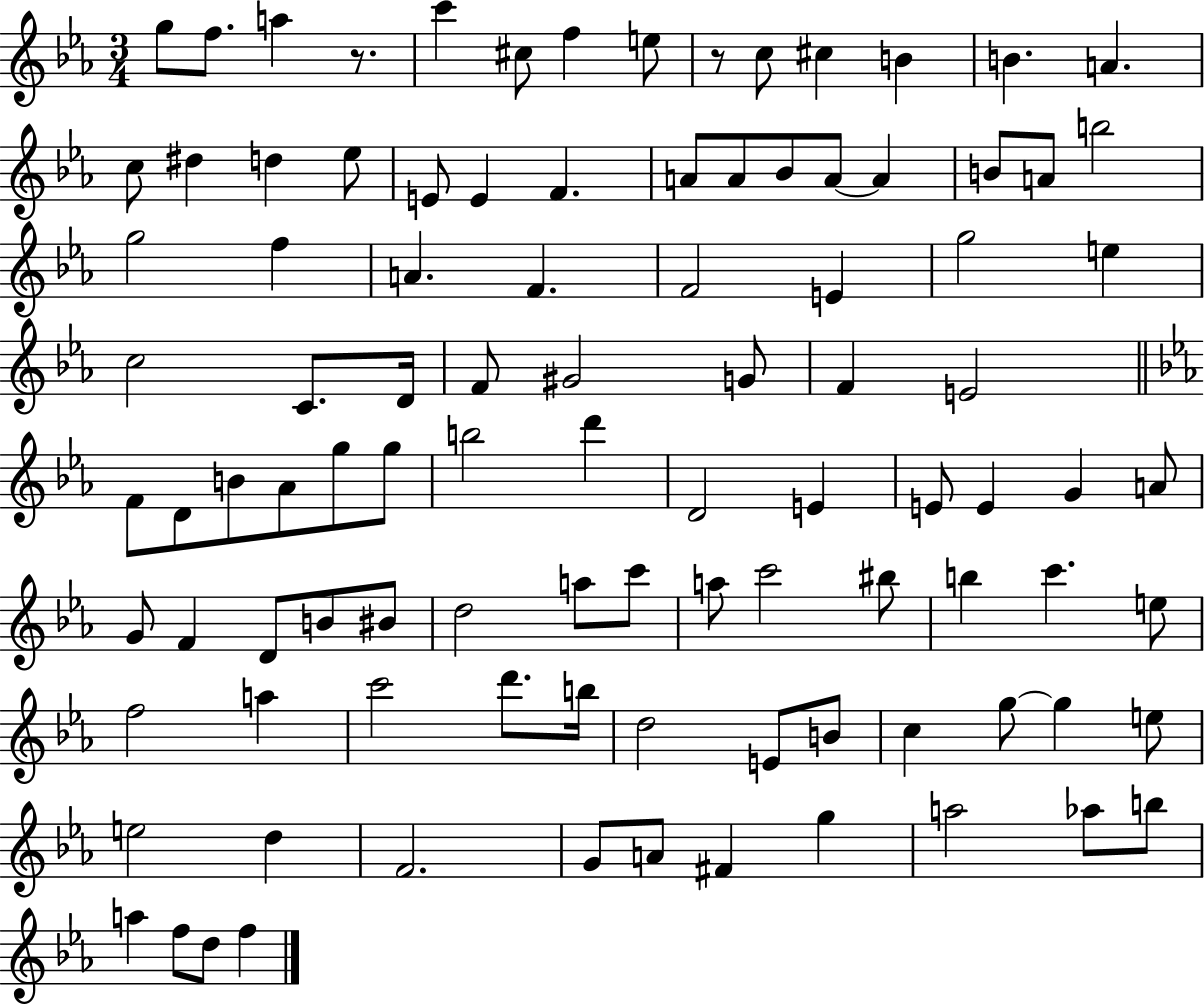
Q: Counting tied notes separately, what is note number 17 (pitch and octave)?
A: E4